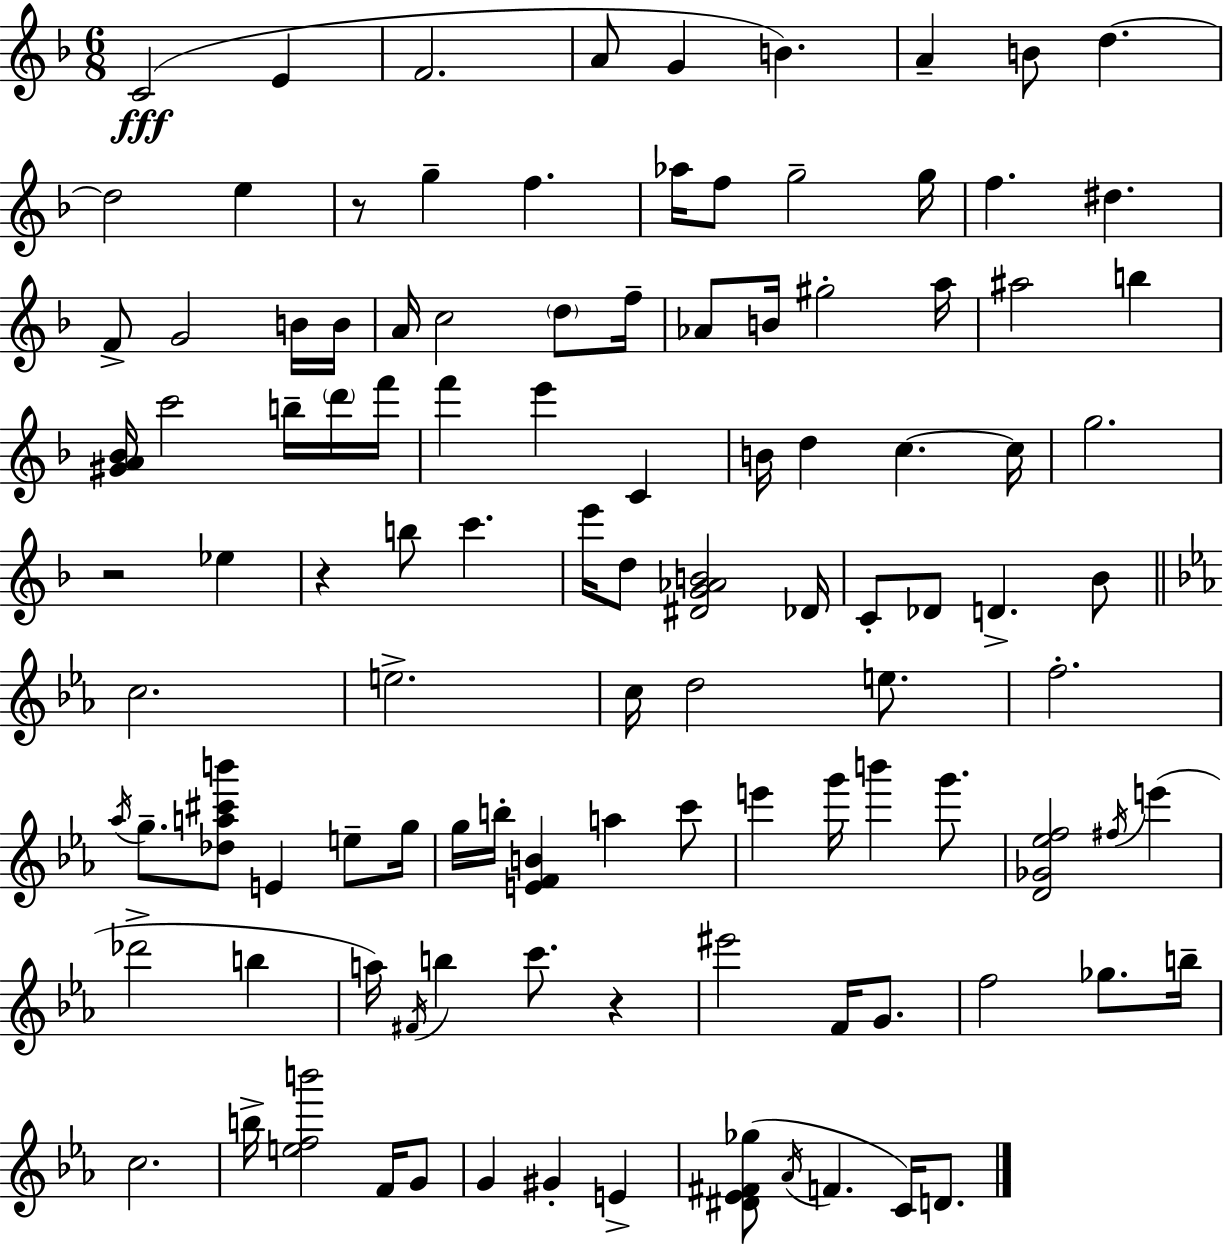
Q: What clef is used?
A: treble